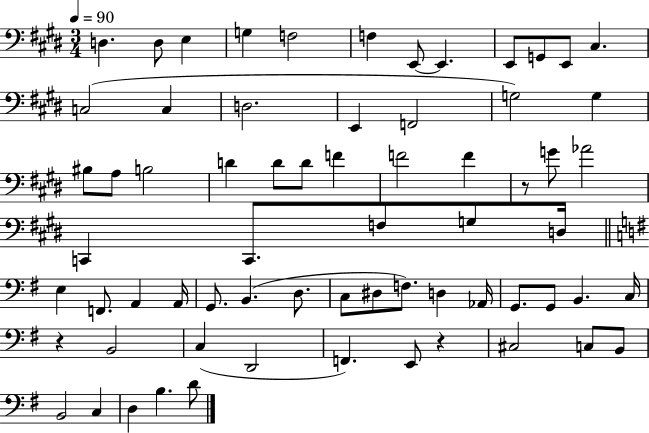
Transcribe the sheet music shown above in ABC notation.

X:1
T:
M:3/4
L:1/8
Q:1/4=90
K:E clef=bass
=D,3 =D, E,2 | =G,2 =F,4 | =F,2 E,,- E,,3 | E,, =G,, E,, C,3 |
(=C,4 =C,2 | =D,6 | E,,2 =F,,4 | =G,4) =G,2 |
^B, A, =B,4 | =D2 =D =D =F2 | =F4 =F2 | z =G _A4 |
=C,,2 =C,,3/2 =F, =G, =D,/2 ||
K:G clef=bass
E,2 =F,,3/2 A,,2 A,,/2 | G,,3/2 (B,,3 D,3/2 | C, ^D, =F,3/2) =D,2 _A,,/2 | G,,3/2 G,, B,,3 C,/2 |
z2 B,,4 | (C,2 D,,4 | =F,,3) E,, z2 | ^C,4 =C, B,, |
B,,4 C,2 | D,2 B,3 D |]